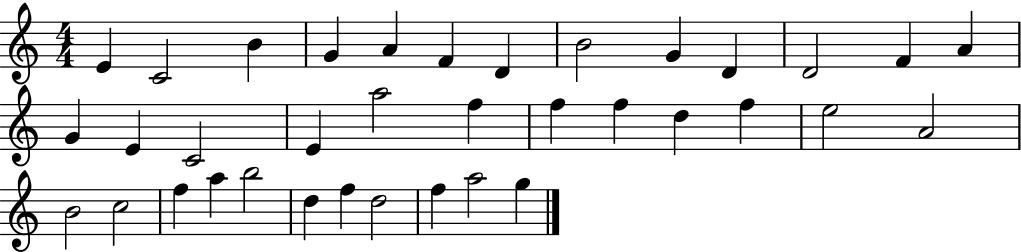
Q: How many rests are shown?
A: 0